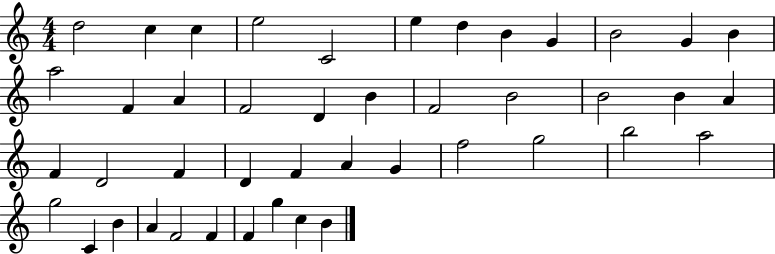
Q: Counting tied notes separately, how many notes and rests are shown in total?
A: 44